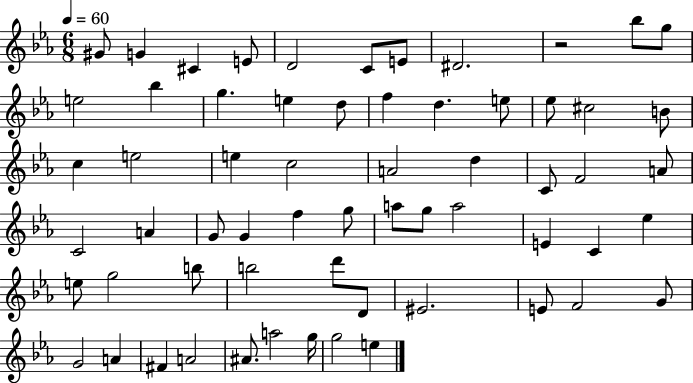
X:1
T:
M:6/8
L:1/8
Q:1/4=60
K:Eb
^G =G2 ^C2 =E | D4 C =E | ^D6 | z4 b g |
=e4 b2 | g3 =e2 d | f2 d3 =e | e ^c4 =B |
c2 =e4 | =e2 c4 | =A4 d2 | C F4 =A |
C4 =A2 | G G2 f2 g | =a g =a4 | =E2 C2 _e2 |
=e g4 =b | =b4 d' D | ^E6 | =E F4 G |
G4 =A2 | ^F2 =A4 | ^A3/2 =a4 g/2 | g4 =e2 |]